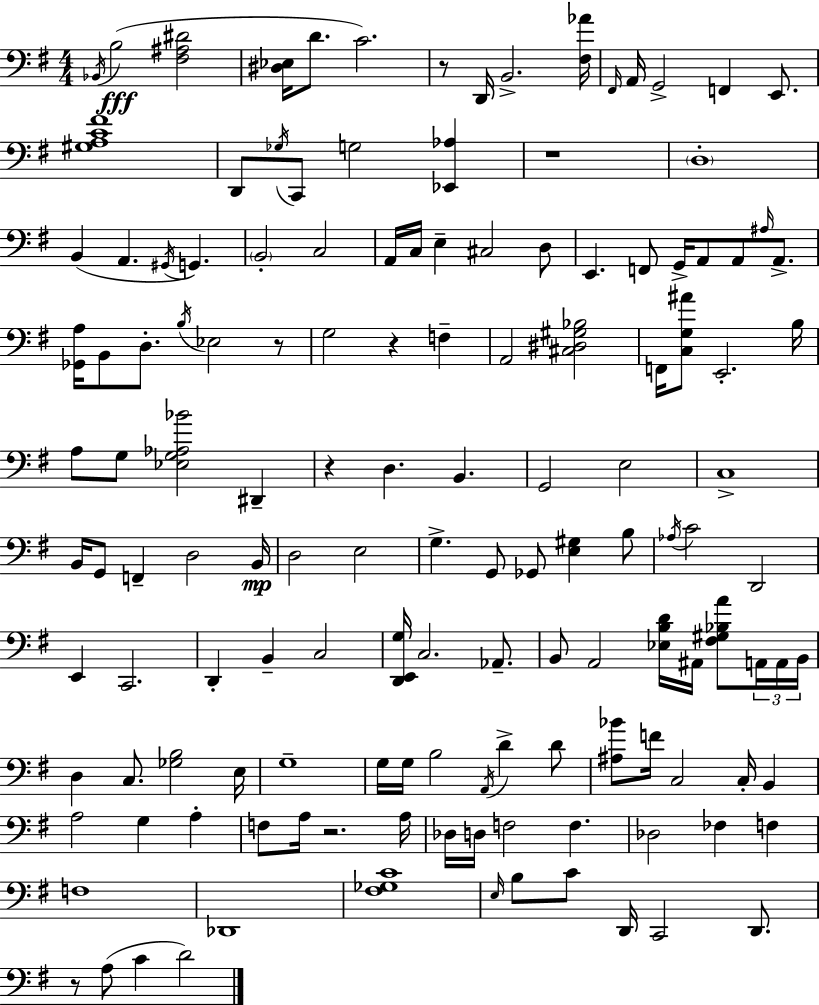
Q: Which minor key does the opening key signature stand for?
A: E minor